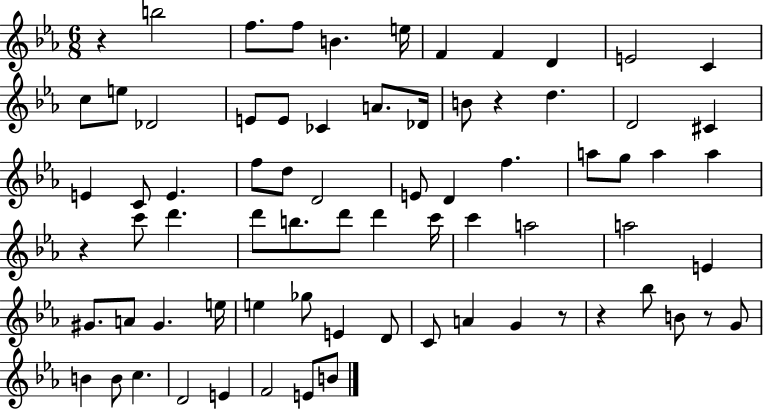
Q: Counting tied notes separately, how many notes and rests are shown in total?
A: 74